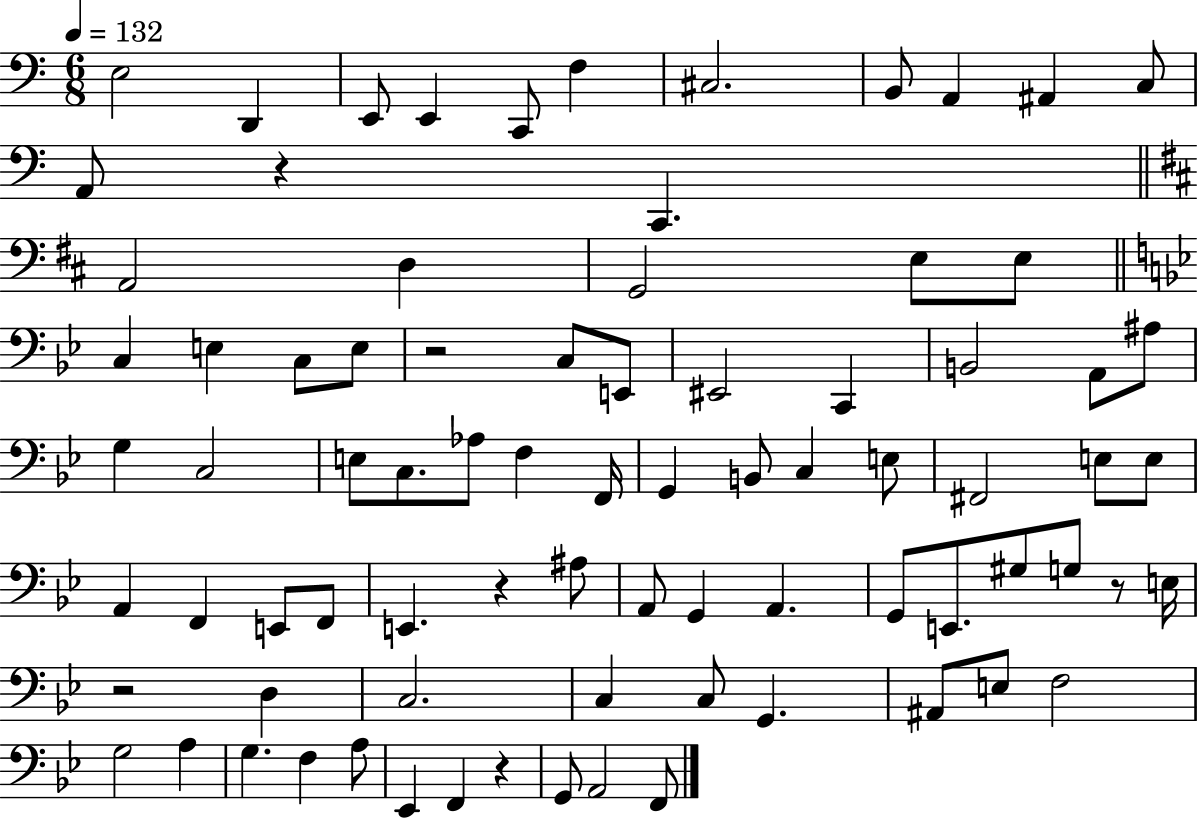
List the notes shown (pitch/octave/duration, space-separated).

E3/h D2/q E2/e E2/q C2/e F3/q C#3/h. B2/e A2/q A#2/q C3/e A2/e R/q C2/q. A2/h D3/q G2/h E3/e E3/e C3/q E3/q C3/e E3/e R/h C3/e E2/e E#2/h C2/q B2/h A2/e A#3/e G3/q C3/h E3/e C3/e. Ab3/e F3/q F2/s G2/q B2/e C3/q E3/e F#2/h E3/e E3/e A2/q F2/q E2/e F2/e E2/q. R/q A#3/e A2/e G2/q A2/q. G2/e E2/e. G#3/e G3/e R/e E3/s R/h D3/q C3/h. C3/q C3/e G2/q. A#2/e E3/e F3/h G3/h A3/q G3/q. F3/q A3/e Eb2/q F2/q R/q G2/e A2/h F2/e